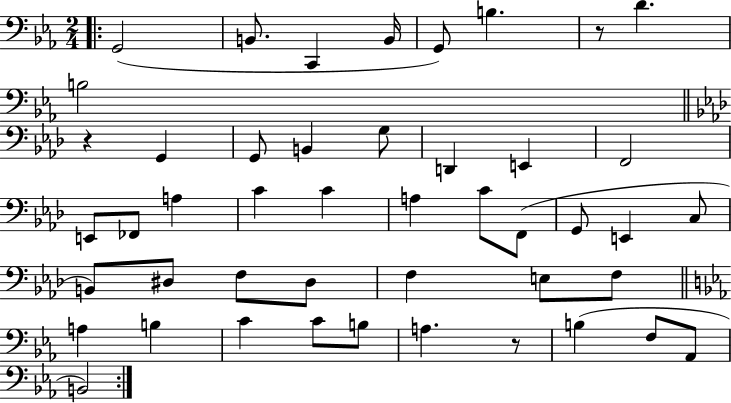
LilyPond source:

{
  \clef bass
  \numericTimeSignature
  \time 2/4
  \key ees \major
  \repeat volta 2 { \bar ".|:" g,2( | b,8. c,4 b,16 | g,8) b4. | r8 d'4. | \break b2 | \bar "||" \break \key f \minor r4 g,4 | g,8 b,4 g8 | d,4 e,4 | f,2 | \break e,8 fes,8 a4 | c'4 c'4 | a4 c'8 f,8( | g,8 e,4 c8 | \break b,8) dis8 f8 dis8 | f4 e8 f8 | \bar "||" \break \key ees \major a4 b4 | c'4 c'8 b8 | a4. r8 | b4( f8 aes,8 | \break b,2) | }
}